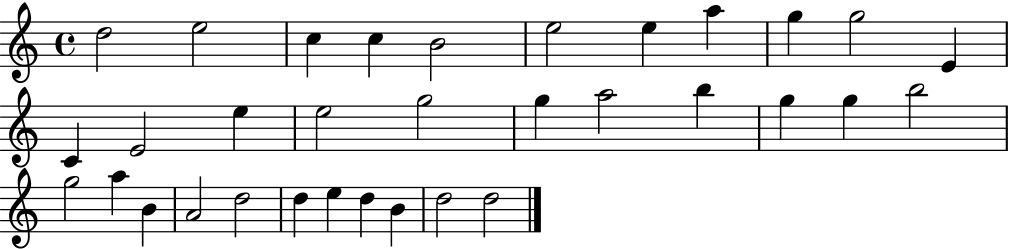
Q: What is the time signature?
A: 4/4